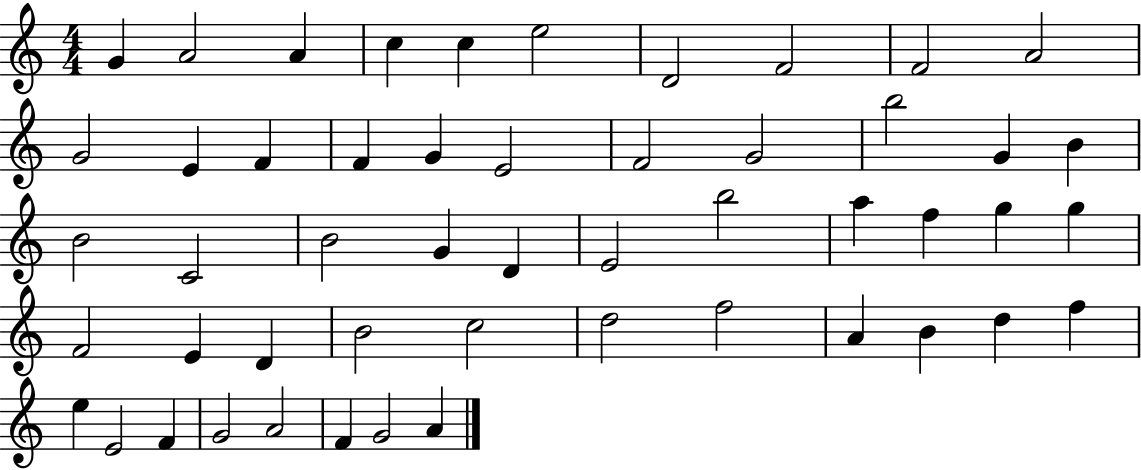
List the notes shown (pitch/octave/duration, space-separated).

G4/q A4/h A4/q C5/q C5/q E5/h D4/h F4/h F4/h A4/h G4/h E4/q F4/q F4/q G4/q E4/h F4/h G4/h B5/h G4/q B4/q B4/h C4/h B4/h G4/q D4/q E4/h B5/h A5/q F5/q G5/q G5/q F4/h E4/q D4/q B4/h C5/h D5/h F5/h A4/q B4/q D5/q F5/q E5/q E4/h F4/q G4/h A4/h F4/q G4/h A4/q